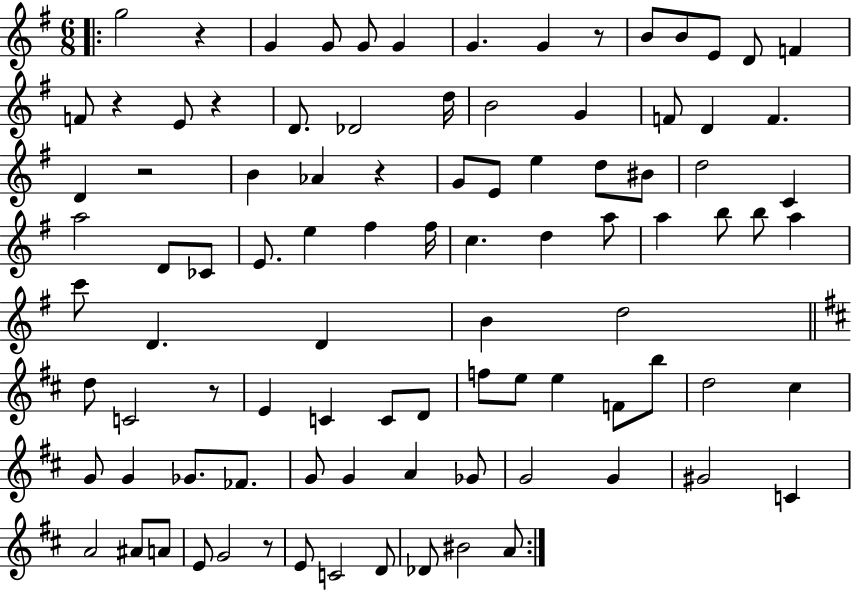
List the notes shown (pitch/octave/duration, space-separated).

G5/h R/q G4/q G4/e G4/e G4/q G4/q. G4/q R/e B4/e B4/e E4/e D4/e F4/q F4/e R/q E4/e R/q D4/e. Db4/h D5/s B4/h G4/q F4/e D4/q F4/q. D4/q R/h B4/q Ab4/q R/q G4/e E4/e E5/q D5/e B#4/e D5/h C4/q A5/h D4/e Cb4/e E4/e. E5/q F#5/q F#5/s C5/q. D5/q A5/e A5/q B5/e B5/e A5/q C6/e D4/q. D4/q B4/q D5/h D5/e C4/h R/e E4/q C4/q C4/e D4/e F5/e E5/e E5/q F4/e B5/e D5/h C#5/q G4/e G4/q Gb4/e. Fb4/e. G4/e G4/q A4/q Gb4/e G4/h G4/q G#4/h C4/q A4/h A#4/e A4/e E4/e G4/h R/e E4/e C4/h D4/e Db4/e B#4/h A4/e